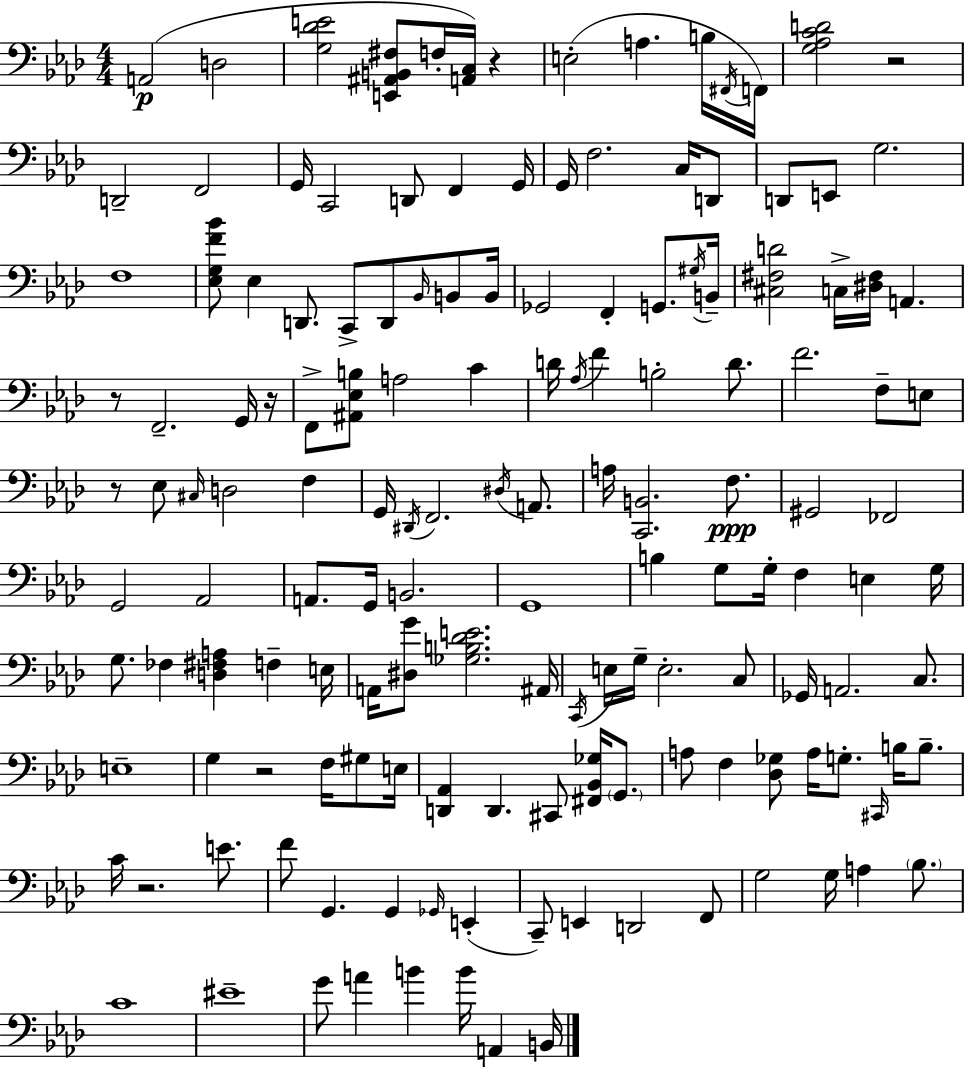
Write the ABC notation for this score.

X:1
T:
M:4/4
L:1/8
K:Ab clef=bass
(!p!=A,,4 =D,4 | [G,D=E]4 [=E,,^A,,=B,,^F,] .=F,/2 [=A,,C,]/2) z2 | (.=E,4 =A,3 =B,/2 {/^F,,/2} =F,,/2) | [G,A,C=D]4 z4 |
!tenuto!=D,,4 F,,4 | G,,/2 C,,4 =D,, F,,2 G,,/2 | G,,/2 F,6 C,/2 =D,, | =D,, =E,, G,6 |
F,8 | [E,G,FB] E,2 =D,,3/2 !accent!C,, =D,, {B,,/2} =B,, =B,,/2 | _G,,4 .F,,2 =G,,3/2 {/^G,/2} !tenuto!=B,,/2 | [^C,^F,=D]4 !accent!=C,/2 [^D,^F,]/2 =A,,3 |
z !tenuto!F,,6 G,,/2 z/2 | !accent!F,, [^A,,E,=B,] =A,4 C2 | =D/2 {/A,/2} F2 .=B,4 =D3/2 | F6 !tenuto!F, =E, |
z E, {^C,/2} =D,4 F,2 | G,,/2 {/^D,,/2} F,,6 {/^D,/2} =A,,3/2 | =A,/2 [C,,=B,,]6 !ppp!F,3/2 | ^G,,4 _F,,4 |
G,,4 A,,4 | =A,,3/2 G,,/2 =B,,6 | G,,8 | =B,2 G, .G,/2 F,2 =E,2 G,/2 |
G,3/2 _F,2 [=D,^F,=A,]2 !tenuto!=F,2 =E,/2 | =A,,/2 [^D,G] [_G,=B,_D=E]6 ^A,,/2 | {/C,,/2} =E,/2 !tenuto!G,/2 .=E,6 C, | _G,,/2 =A,,6 C,3/2 |
!tenuto!=E,8 | G,2 z4 F,/2 ^G, =E,/2 | [=D,,A,,]2 =D,,3 ^C,, [^F,,B,,_G,]/2 =G,,3/2 | =A, F,2 [D,_G,] =A,/2 .=G,3/2 {^C,,/2} =B,/2 !tenuto!=B,3/2 |
C/2 z6 =E3/2 | F G,,3 G,,2 {_G,,/2} (.=E,,2 | !tenuto!C,,) =E,,2 =D,,4 F,, | G,4 G,/2 =A,2 B,3/2 |
C8 | !tenuto!^E8 | G =A2 =B2 =B/2 =A,,2 =B,,/2 |]